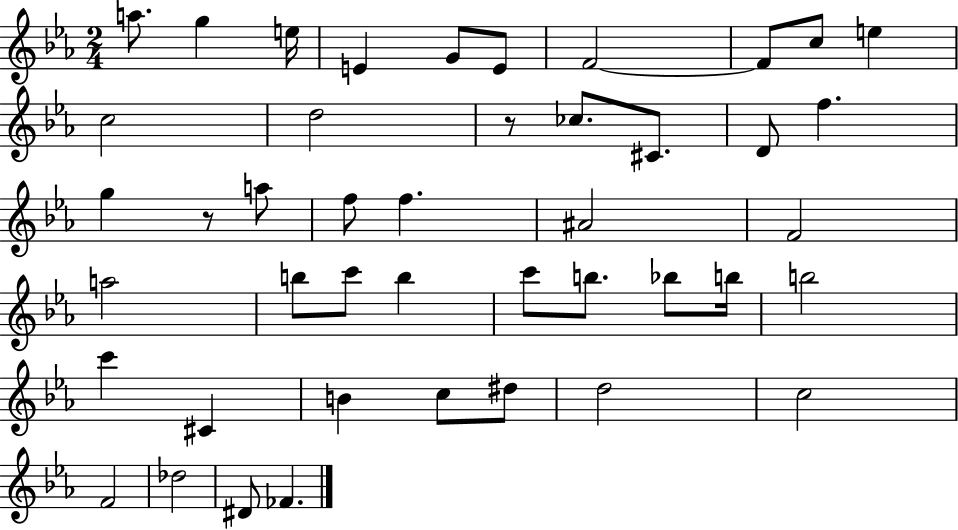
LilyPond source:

{
  \clef treble
  \numericTimeSignature
  \time 2/4
  \key ees \major
  a''8. g''4 e''16 | e'4 g'8 e'8 | f'2~ | f'8 c''8 e''4 | \break c''2 | d''2 | r8 ces''8. cis'8. | d'8 f''4. | \break g''4 r8 a''8 | f''8 f''4. | ais'2 | f'2 | \break a''2 | b''8 c'''8 b''4 | c'''8 b''8. bes''8 b''16 | b''2 | \break c'''4 cis'4 | b'4 c''8 dis''8 | d''2 | c''2 | \break f'2 | des''2 | dis'8 fes'4. | \bar "|."
}